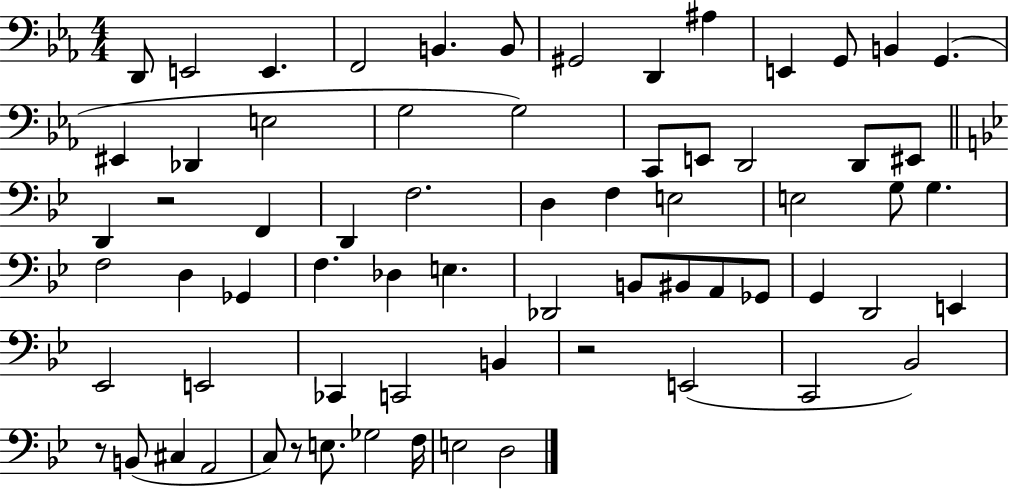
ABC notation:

X:1
T:
M:4/4
L:1/8
K:Eb clef=bass
D,, =E,,4 =E,,3 | F,,4 =B,,3 =B,, | ^G,,4 D,,2 ^A,2 | =E,,2 G,, =B,,2 (G,,3 |
^E,,2 _D,,2 =E,4 | G,4 G,4) | C,, =E,, D,,4 D,, ^E,, ||
K:Bb clef=bass
D,,2 z4 F,,2 | D,,2 F,6 | D,2 F,2 =E,4 | =E,4 G, G,3 |
F,4 D,2 _G,,2 | F,3 _D,2 =E,3 | _D,,4 =B,, ^B,, A,, _G,, | G,,2 D,,4 =E,,2 |
E,,4 =E,,4 | _C,,2 =C,,4 =B,,2 | z4 (=E,,4 | C,,4 B,,4) |
z (=B,, ^C,2 A,,4 | C,) z =E,3/2 _G,4 F,/2 | =E,4 D,4 |]